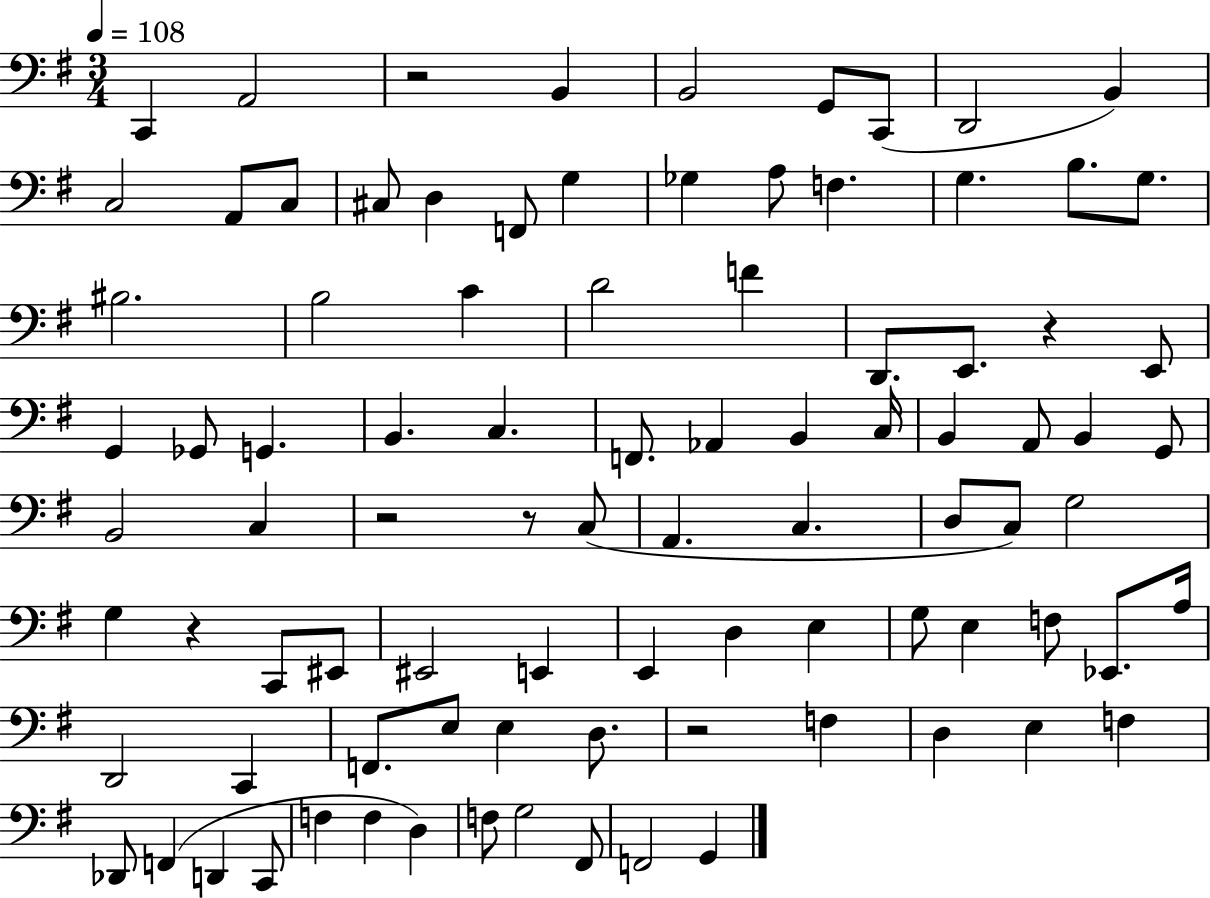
X:1
T:
M:3/4
L:1/8
Q:1/4=108
K:G clef=bass
C,,2 A,,4 | z4 B,,2 | B,,4 G,, (C,, | D,,4 B,,2) |
C,4 A,, C, | ^C, D,2 =F,, G,2 | _G,2 A, =F,3 | G,3 B,3/2 G,3/2 |
^B,6 | B,4 C2 | D4 =F2 | D,,3/2 E,,3/2 z2 E,, |
G,,2 _G,, =G,,3 | B,,3 C,3 | =F,,3/2 _A,,2 B,,2 C,/2 | B,,2 A,, B,,2 G,, |
B,,4 C,2 | z4 z (C, | A,,3 C,3 | D, C,) G,4 |
G,2 z2 C,, ^E,, | ^E,,4 =E,,2 | E,,2 D,2 E,2 | G, E,2 =F, _E,,3/2 A,/2 |
D,,4 C,,2 | =F,,3/2 E, E,2 D,3/2 | z4 =F,2 | D,2 E,2 =F,2 |
_D,, (=F,,2 =D,,2 C,, | =F,2 =F,2 D,2) | =F, G,4 ^F,, | =F,,4 G,,2 |]